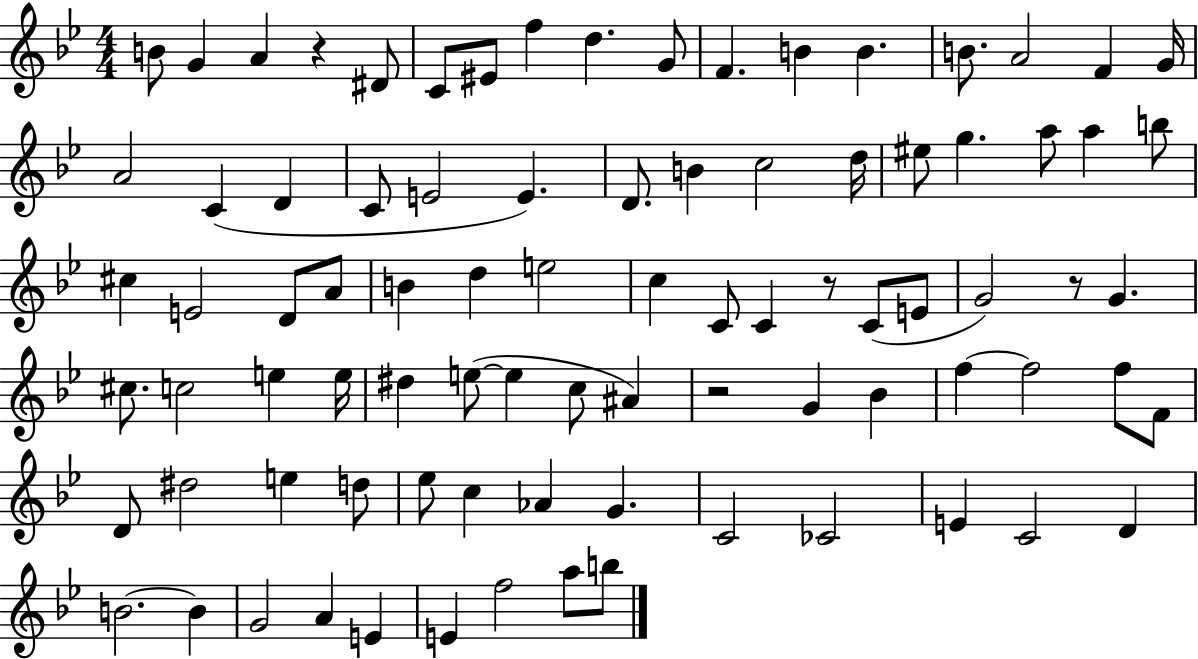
{
  \clef treble
  \numericTimeSignature
  \time 4/4
  \key bes \major
  b'8 g'4 a'4 r4 dis'8 | c'8 eis'8 f''4 d''4. g'8 | f'4. b'4 b'4. | b'8. a'2 f'4 g'16 | \break a'2 c'4( d'4 | c'8 e'2 e'4.) | d'8. b'4 c''2 d''16 | eis''8 g''4. a''8 a''4 b''8 | \break cis''4 e'2 d'8 a'8 | b'4 d''4 e''2 | c''4 c'8 c'4 r8 c'8( e'8 | g'2) r8 g'4. | \break cis''8. c''2 e''4 e''16 | dis''4 e''8~( e''4 c''8 ais'4) | r2 g'4 bes'4 | f''4~ f''2 f''8 f'8 | \break d'8 dis''2 e''4 d''8 | ees''8 c''4 aes'4 g'4. | c'2 ces'2 | e'4 c'2 d'4 | \break b'2.~ b'4 | g'2 a'4 e'4 | e'4 f''2 a''8 b''8 | \bar "|."
}